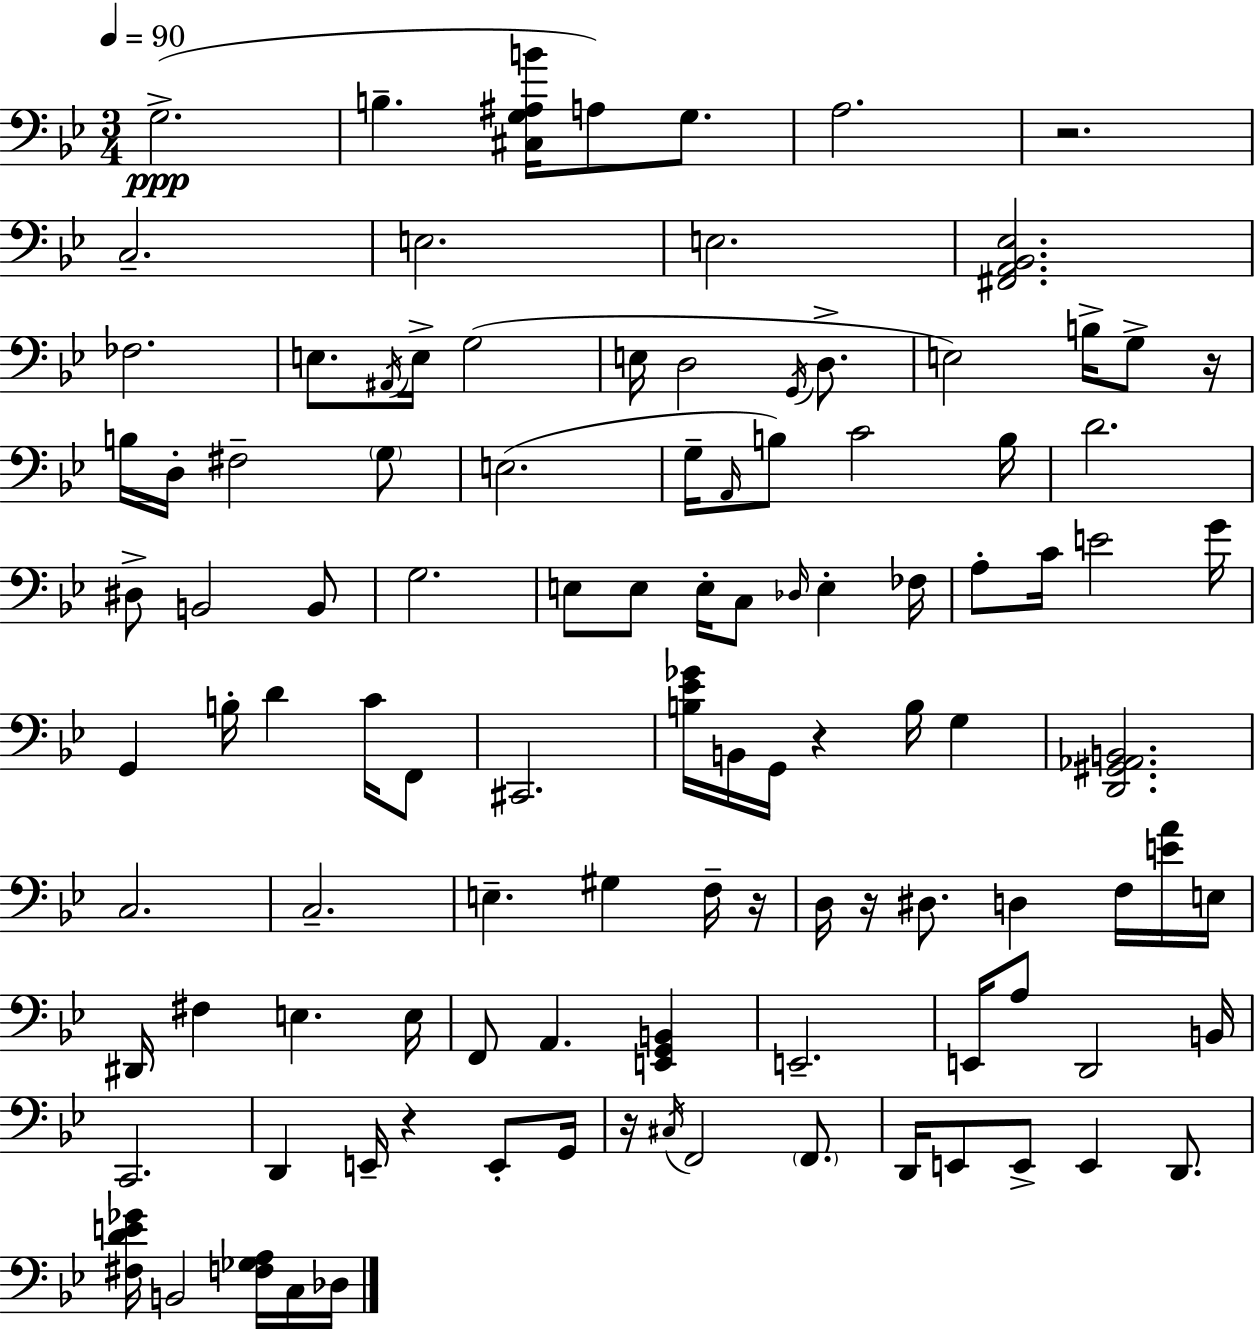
G3/h. B3/q. [C#3,G3,A#3,B4]/s A3/e G3/e. A3/h. R/h. C3/h. E3/h. E3/h. [F#2,A2,Bb2,Eb3]/h. Fb3/h. E3/e. {A#2/s} E3/s G3/h E3/s D3/h {G2/s} D3/e. E3/h B3/s G3/e R/s B3/s D3/s F#3/h G3/e E3/h. G3/s {A2/s} B3/e C4/h B3/s D4/h. D#3/e B2/h B2/e G3/h. E3/e E3/e E3/s C3/e {Db3/s} E3/q Fb3/s A3/e C4/s E4/h G4/s G2/q B3/s D4/q C4/s F2/e C#2/h. [B3,Eb4,Gb4]/s B2/s G2/s R/q B3/s G3/q [D2,G#2,Ab2,B2]/h. C3/h. C3/h. E3/q. G#3/q F3/s R/s D3/s R/s D#3/e. D3/q F3/s [E4,A4]/s E3/s D#2/s F#3/q E3/q. E3/s F2/e A2/q. [E2,G2,B2]/q E2/h. E2/s A3/e D2/h B2/s C2/h. D2/q E2/s R/q E2/e G2/s R/s {C#3/s} F2/h F2/e. D2/s E2/e E2/e E2/q D2/e. [F#3,D4,E4,Gb4]/s B2/h [F3,Gb3,A3]/s C3/s Db3/s